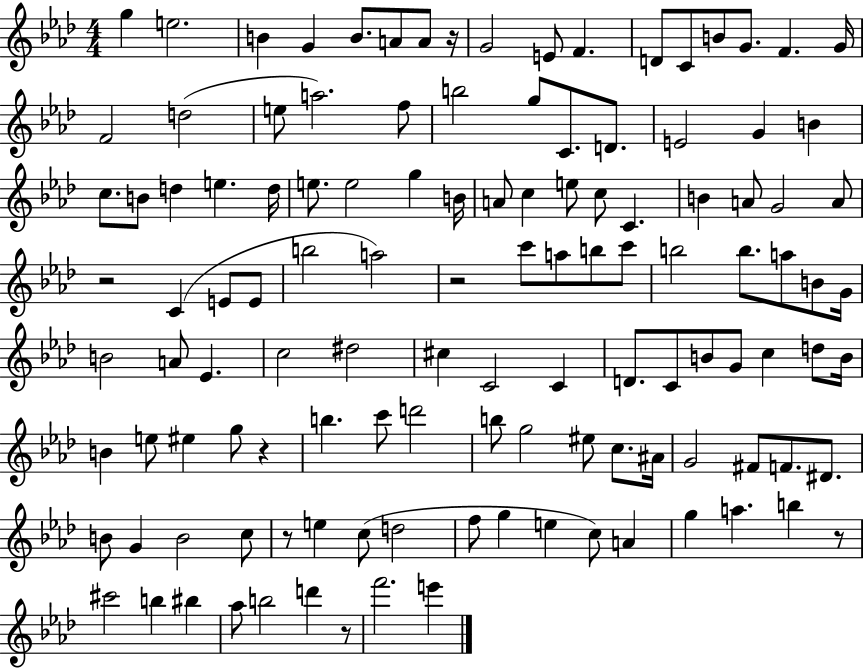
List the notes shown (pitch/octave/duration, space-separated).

G5/q E5/h. B4/q G4/q B4/e. A4/e A4/e R/s G4/h E4/e F4/q. D4/e C4/e B4/e G4/e. F4/q. G4/s F4/h D5/h E5/e A5/h. F5/e B5/h G5/e C4/e. D4/e. E4/h G4/q B4/q C5/e. B4/e D5/q E5/q. D5/s E5/e. E5/h G5/q B4/s A4/e C5/q E5/e C5/e C4/q. B4/q A4/e G4/h A4/e R/h C4/q E4/e E4/e B5/h A5/h R/h C6/e A5/e B5/e C6/e B5/h B5/e. A5/e B4/e G4/s B4/h A4/e Eb4/q. C5/h D#5/h C#5/q C4/h C4/q D4/e. C4/e B4/e G4/e C5/q D5/e B4/s B4/q E5/e E#5/q G5/e R/q B5/q. C6/e D6/h B5/e G5/h E#5/e C5/e. A#4/s G4/h F#4/e F4/e. D#4/e. B4/e G4/q B4/h C5/e R/e E5/q C5/e D5/h F5/e G5/q E5/q C5/e A4/q G5/q A5/q. B5/q R/e C#6/h B5/q B#5/q Ab5/e B5/h D6/q R/e F6/h. E6/q